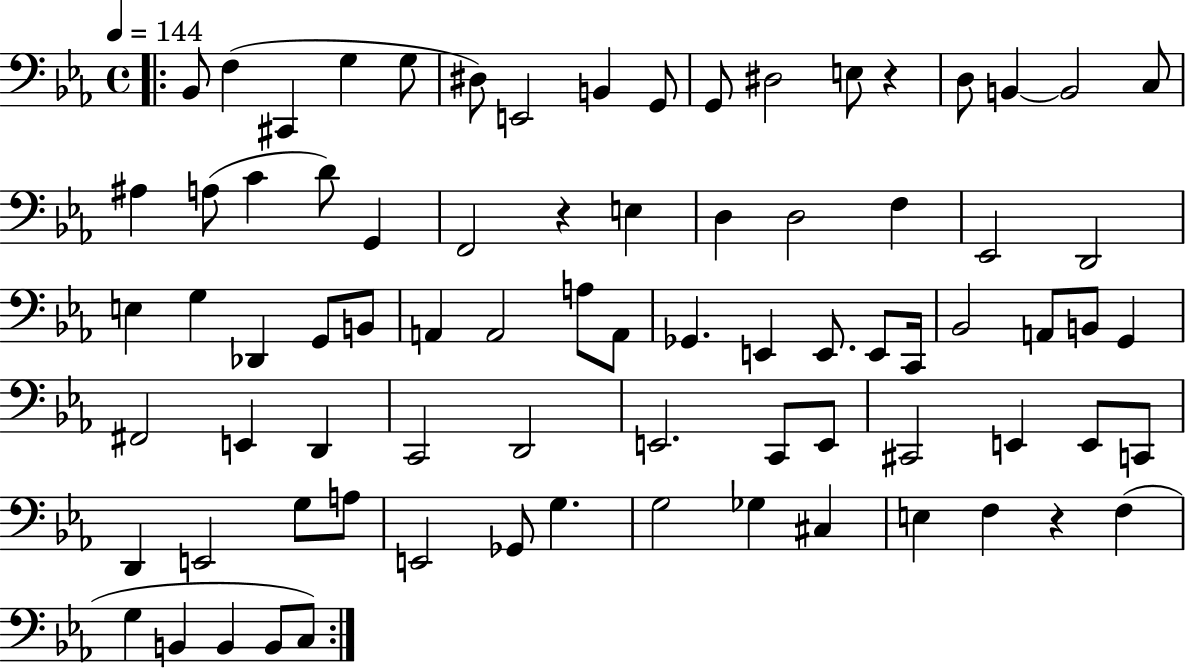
Bb2/e F3/q C#2/q G3/q G3/e D#3/e E2/h B2/q G2/e G2/e D#3/h E3/e R/q D3/e B2/q B2/h C3/e A#3/q A3/e C4/q D4/e G2/q F2/h R/q E3/q D3/q D3/h F3/q Eb2/h D2/h E3/q G3/q Db2/q G2/e B2/e A2/q A2/h A3/e A2/e Gb2/q. E2/q E2/e. E2/e C2/s Bb2/h A2/e B2/e G2/q F#2/h E2/q D2/q C2/h D2/h E2/h. C2/e E2/e C#2/h E2/q E2/e C2/e D2/q E2/h G3/e A3/e E2/h Gb2/e G3/q. G3/h Gb3/q C#3/q E3/q F3/q R/q F3/q G3/q B2/q B2/q B2/e C3/e